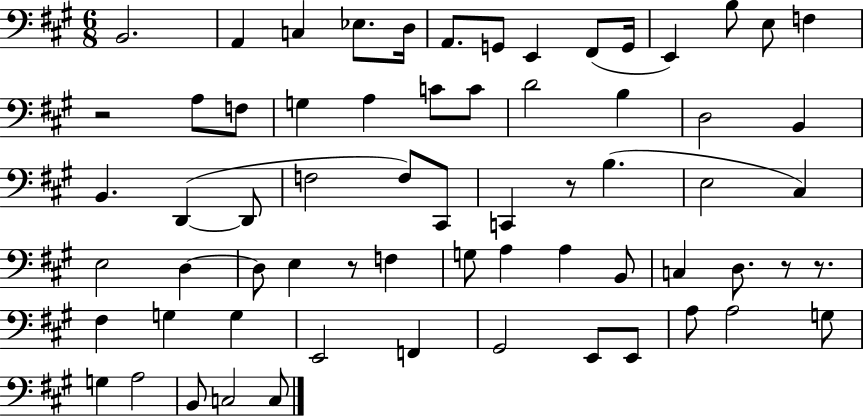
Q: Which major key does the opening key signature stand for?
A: A major